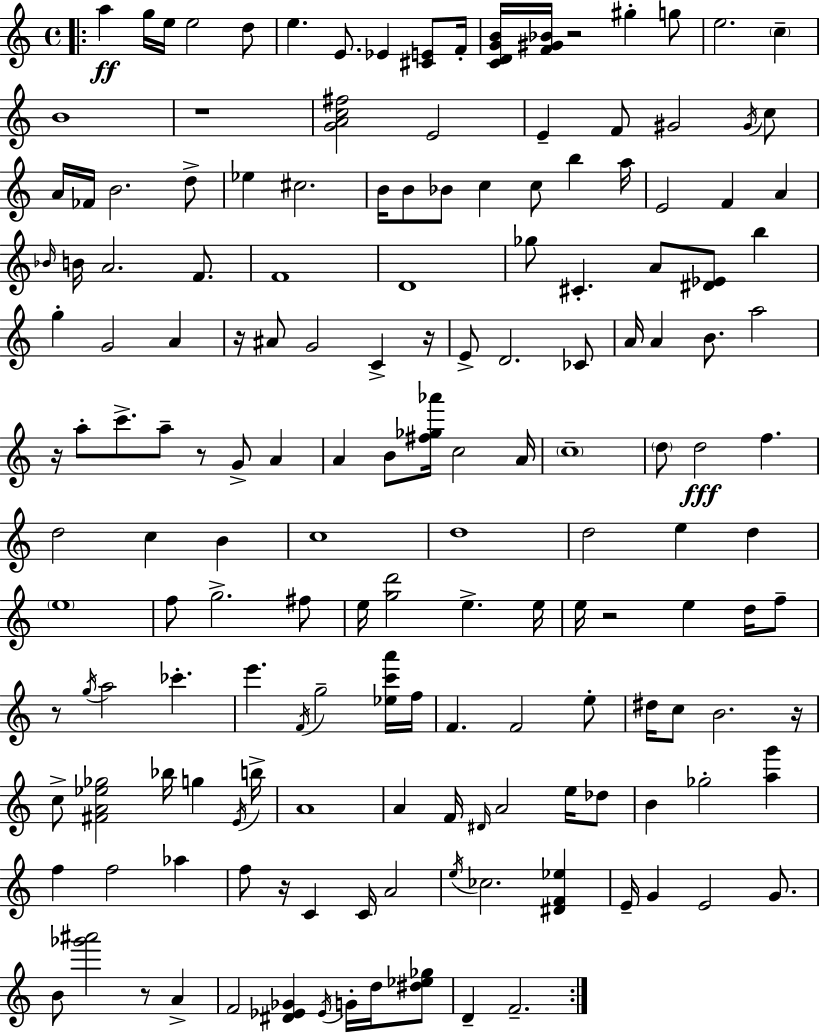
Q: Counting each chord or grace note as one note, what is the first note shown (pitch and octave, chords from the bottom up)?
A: A5